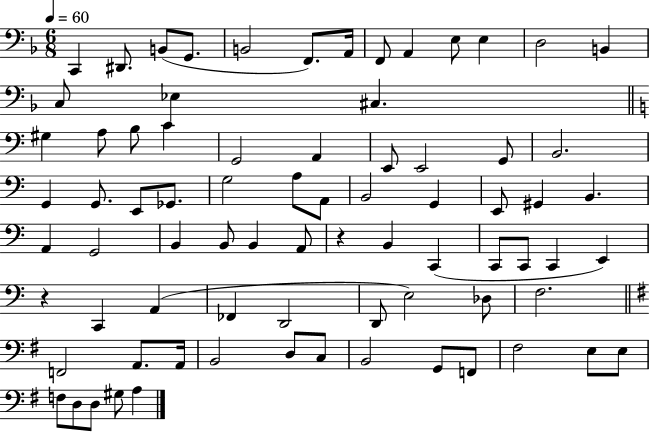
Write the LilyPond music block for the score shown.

{
  \clef bass
  \numericTimeSignature
  \time 6/8
  \key f \major
  \tempo 4 = 60
  c,4 dis,8. b,8( g,8. | b,2 f,8.) a,16 | f,8 a,4 e8 e4 | d2 b,4 | \break c8 ees4 cis4. | \bar "||" \break \key c \major gis4 a8 b8 c'4 | g,2 a,4 | e,8 e,2 g,8 | b,2. | \break g,4 g,8. e,8 ges,8. | g2 a8 a,8 | b,2 g,4 | e,8 gis,4 b,4. | \break a,4 g,2 | b,4 b,8 b,4 a,8 | r4 b,4 c,4( | c,8 c,8 c,4 e,4) | \break r4 c,4 a,4( | fes,4 d,2 | d,8 e2) des8 | f2. | \break \bar "||" \break \key g \major f,2 a,8. a,16 | b,2 d8 c8 | b,2 g,8 f,8 | fis2 e8 e8 | \break f8 d8 d8 gis8 a4 | \bar "|."
}